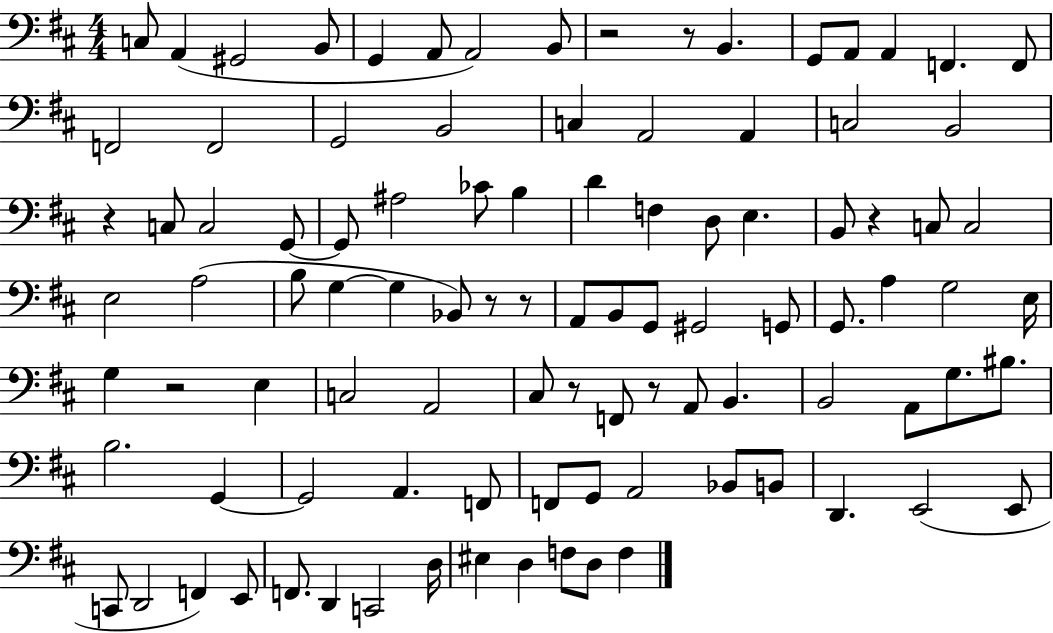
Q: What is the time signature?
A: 4/4